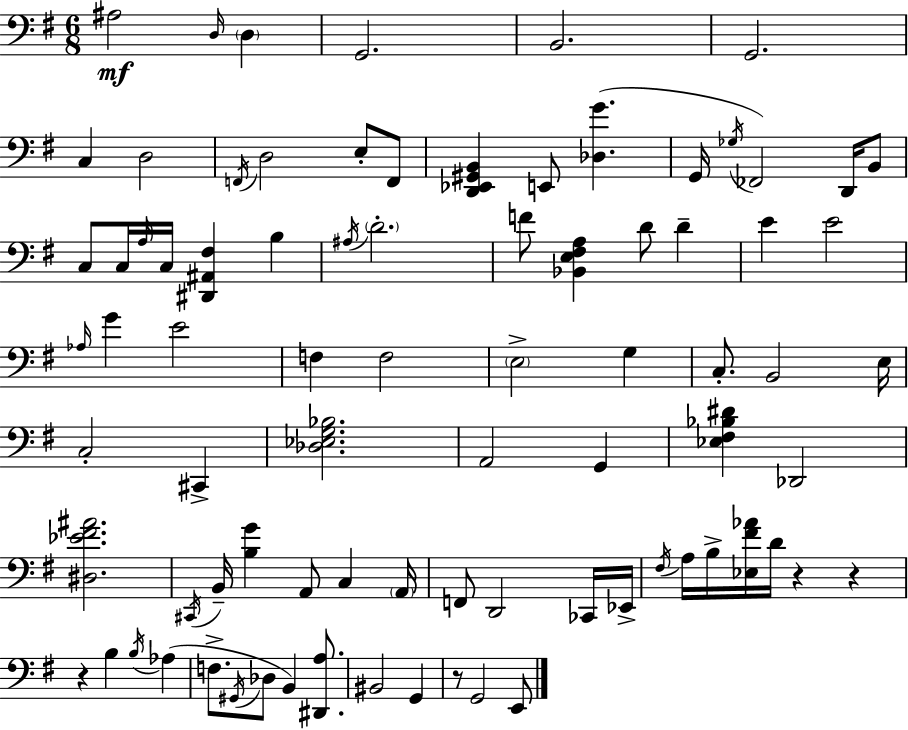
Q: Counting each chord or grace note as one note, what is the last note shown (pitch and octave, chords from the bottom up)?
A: E2